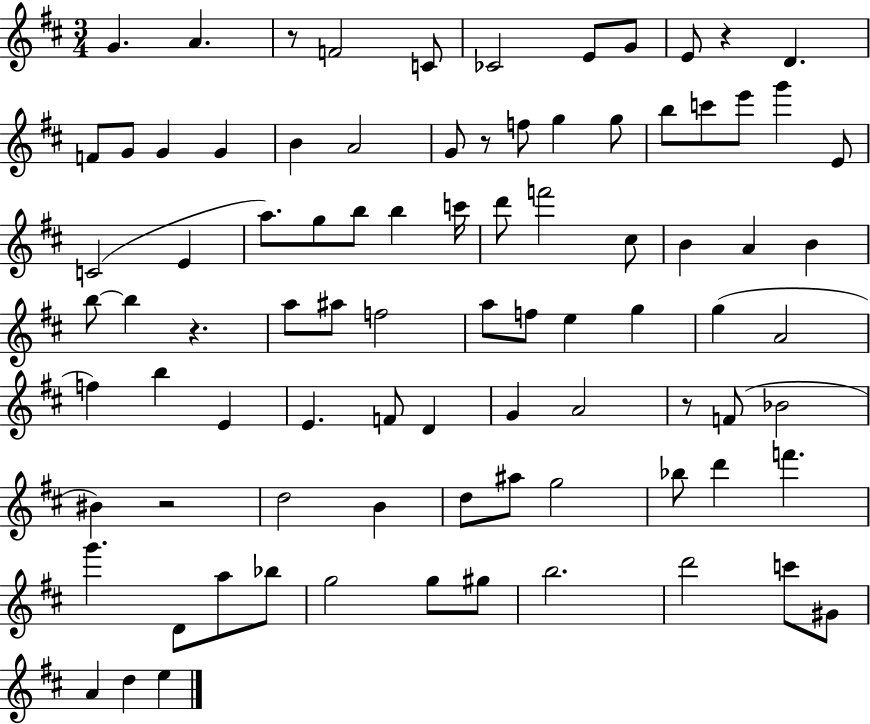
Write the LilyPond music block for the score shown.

{
  \clef treble
  \numericTimeSignature
  \time 3/4
  \key d \major
  g'4. a'4. | r8 f'2 c'8 | ces'2 e'8 g'8 | e'8 r4 d'4. | \break f'8 g'8 g'4 g'4 | b'4 a'2 | g'8 r8 f''8 g''4 g''8 | b''8 c'''8 e'''8 g'''4 e'8 | \break c'2( e'4 | a''8.) g''8 b''8 b''4 c'''16 | d'''8 f'''2 cis''8 | b'4 a'4 b'4 | \break b''8~ b''4 r4. | a''8 ais''8 f''2 | a''8 f''8 e''4 g''4 | g''4( a'2 | \break f''4) b''4 e'4 | e'4. f'8 d'4 | g'4 a'2 | r8 f'8( bes'2 | \break bis'4) r2 | d''2 b'4 | d''8 ais''8 g''2 | bes''8 d'''4 f'''4. | \break g'''4. d'8 a''8 bes''8 | g''2 g''8 gis''8 | b''2. | d'''2 c'''8 gis'8 | \break a'4 d''4 e''4 | \bar "|."
}